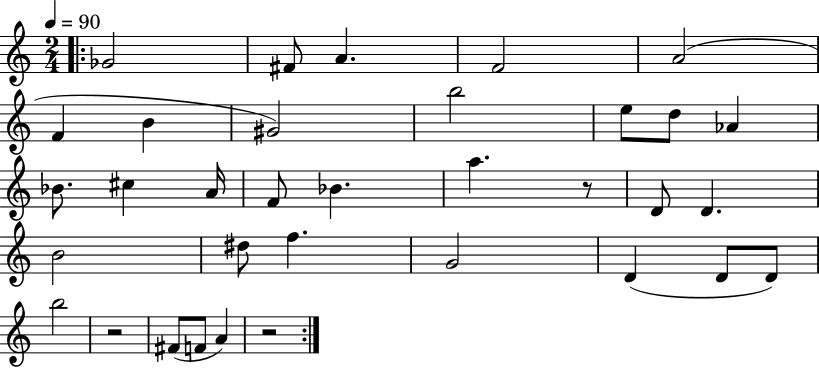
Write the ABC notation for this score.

X:1
T:
M:2/4
L:1/8
Q:1/4=90
K:C
|: _G4 | ^F A3 | F4 | (A4 |
F2 B2 | ^G4) | b4 | e d _A2 |
_B3/2 ^c2 A/2 | F _B3 | a3 z | D D3 |
B4 | ^d f3 | G4 | (D2 D D) |
b4 | z4 | (^F =F A2) | z4 :|